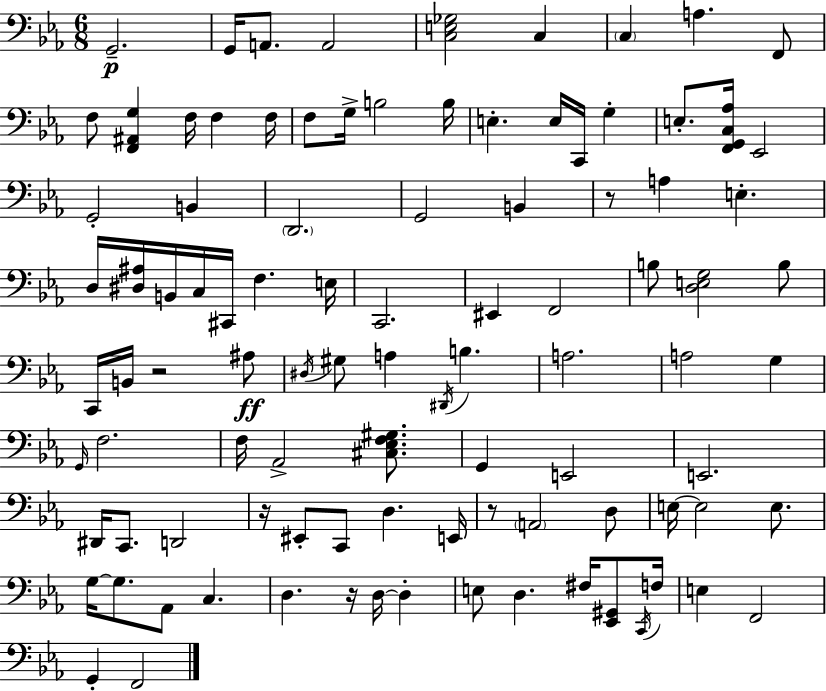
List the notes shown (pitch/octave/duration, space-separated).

G2/h. G2/s A2/e. A2/h [C3,E3,Gb3]/h C3/q C3/q A3/q. F2/e F3/e [F2,A#2,G3]/q F3/s F3/q F3/s F3/e G3/s B3/h B3/s E3/q. E3/s C2/s G3/q E3/e. [F2,G2,C3,Ab3]/s Eb2/h G2/h B2/q D2/h. G2/h B2/q R/e A3/q E3/q. D3/s [D#3,A#3]/s B2/s C3/s C#2/s F3/q. E3/s C2/h. E#2/q F2/h B3/e [D3,E3,G3]/h B3/e C2/s B2/s R/h A#3/e {D#3/s} G#3/e A3/q {D#2/s} B3/q. A3/h. A3/h G3/q {G2/s} F3/h. F3/s Ab2/h [C#3,Eb3,F3,G#3]/e. G2/q E2/h E2/h. D#2/s C2/e. D2/h R/s E#2/e C2/e D3/q. E2/s R/e A2/h D3/e E3/s E3/h E3/e. G3/s G3/e. Ab2/e C3/q. D3/q. R/s D3/s D3/q E3/e D3/q. F#3/s [Eb2,G#2]/e {C2/s} F3/s E3/q F2/h G2/q F2/h